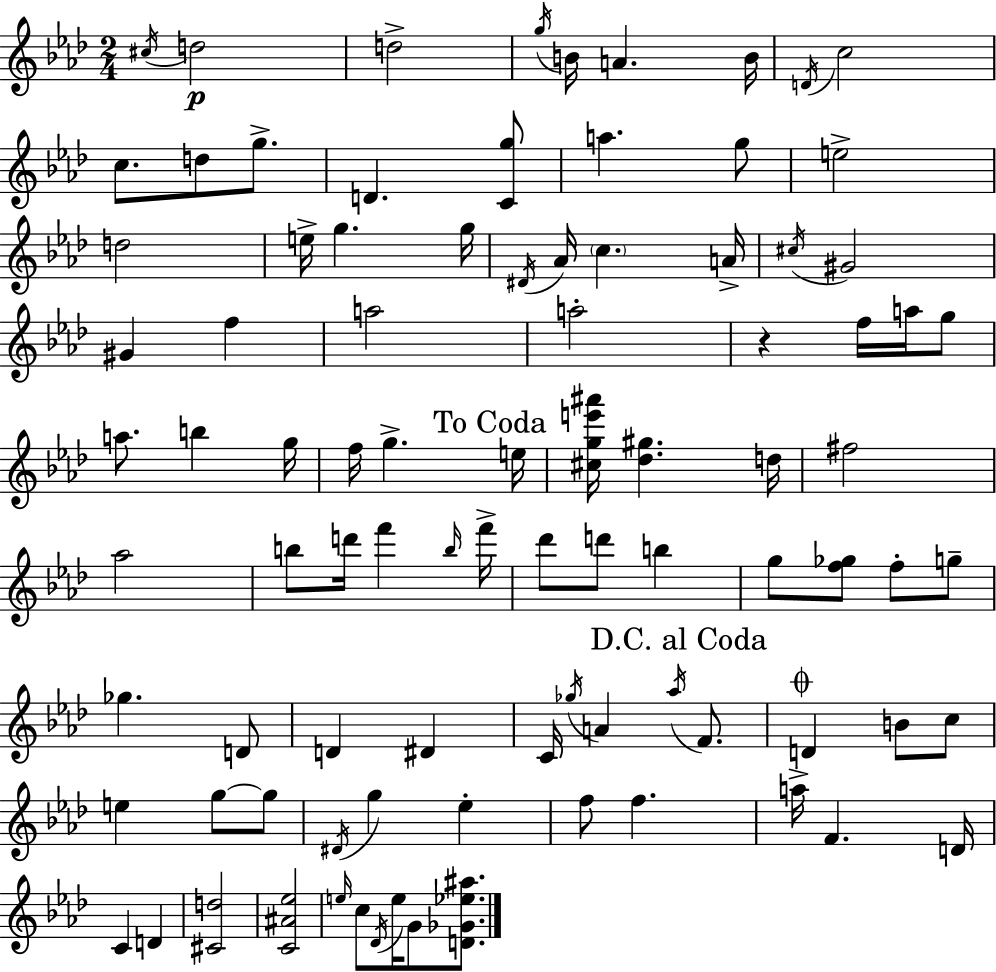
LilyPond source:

{
  \clef treble
  \numericTimeSignature
  \time 2/4
  \key aes \major
  \acciaccatura { cis''16 }\p d''2 | d''2-> | \acciaccatura { g''16 } b'16 a'4. b'16 | \acciaccatura { d'16 } c''2 | \break c''8. d''8 g''8.-> | d'4. <c' g''>8 | a''4. g''8 | e''2-> | \break d''2 | e''16-> g''4. g''16 | \acciaccatura { dis'16 } aes'16 \parenthesize c''4. a'16-> | \acciaccatura { cis''16 } gis'2 | \break gis'4 f''4 | a''2 | a''2-. | r4 f''16 a''16 g''8 | \break a''8. b''4 g''16 | f''16 g''4.-> e''16 | \once \override Score.RehearsalMark.break-visibility = #begin-of-line-invisible \once \override Score.RehearsalMark.self-alignment-X = #RIGHT \mark "To Coda" <cis'' g'' e''' ais'''>16 <des'' gis''>4. d''16 | fis''2 | \break aes''2 | b''8 d'''16 f'''4 \grace { b''16 } f'''16-> | des'''8 d'''8 b''4 | g''8 <f'' ges''>8 f''8-. g''8-- | \break ges''4. d'8 | d'4 dis'4 | c'16 \acciaccatura { ges''16 } a'4 \acciaccatura { aes''16 } f'8. | \once \override Score.RehearsalMark.break-visibility = #begin-of-line-invisible \once \override Score.RehearsalMark.self-alignment-X = #RIGHT \mark "D.C. al Coda" <>^\markup { \musicglyph "scripts.coda" } d'4 b'8 c''8 | \break e''4 g''8~ g''8 | \acciaccatura { dis'16 } g''4 ees''4-. | f''8 f''4. | a''16-> f'4. d'16 | \break c'4 d'4 | <cis' d''>2 | <c' ais' ees''>2 | \grace { e''16 } c''8 \acciaccatura { des'16 } e''16 g'8 <d' ges' ees'' ais''>8. | \break \bar "|."
}